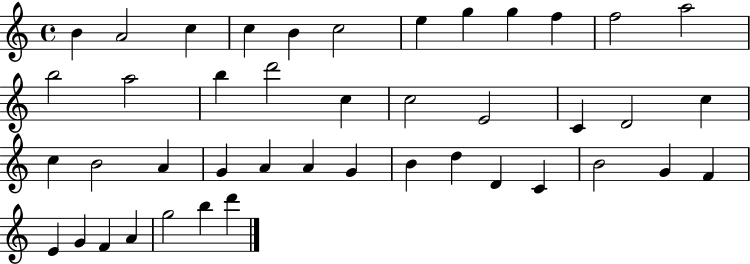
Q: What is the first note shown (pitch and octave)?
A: B4